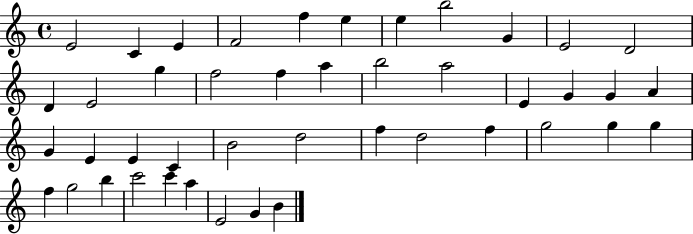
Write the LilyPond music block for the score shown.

{
  \clef treble
  \time 4/4
  \defaultTimeSignature
  \key c \major
  e'2 c'4 e'4 | f'2 f''4 e''4 | e''4 b''2 g'4 | e'2 d'2 | \break d'4 e'2 g''4 | f''2 f''4 a''4 | b''2 a''2 | e'4 g'4 g'4 a'4 | \break g'4 e'4 e'4 c'4 | b'2 d''2 | f''4 d''2 f''4 | g''2 g''4 g''4 | \break f''4 g''2 b''4 | c'''2 c'''4 a''4 | e'2 g'4 b'4 | \bar "|."
}